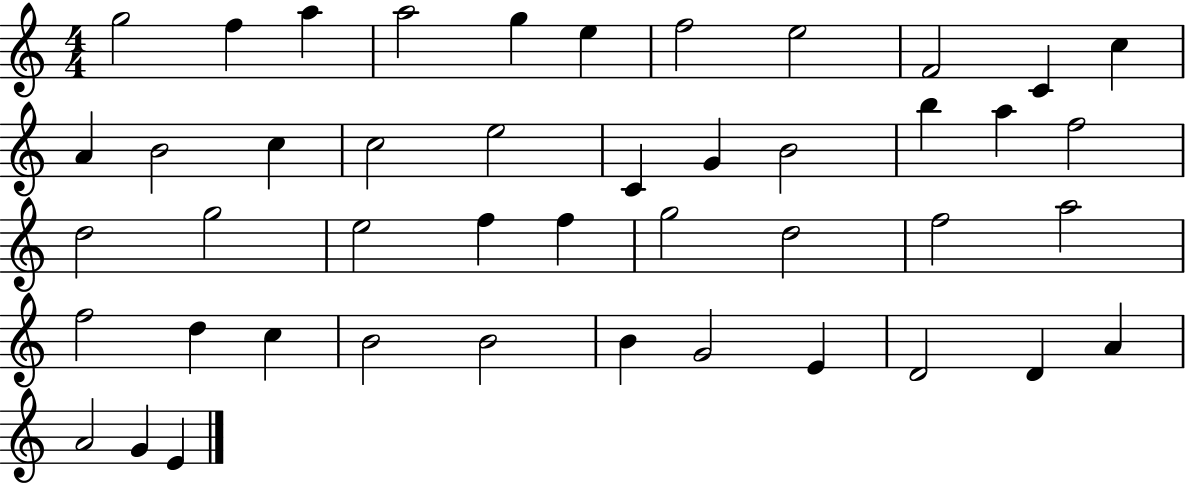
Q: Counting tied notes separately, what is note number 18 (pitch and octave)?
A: G4